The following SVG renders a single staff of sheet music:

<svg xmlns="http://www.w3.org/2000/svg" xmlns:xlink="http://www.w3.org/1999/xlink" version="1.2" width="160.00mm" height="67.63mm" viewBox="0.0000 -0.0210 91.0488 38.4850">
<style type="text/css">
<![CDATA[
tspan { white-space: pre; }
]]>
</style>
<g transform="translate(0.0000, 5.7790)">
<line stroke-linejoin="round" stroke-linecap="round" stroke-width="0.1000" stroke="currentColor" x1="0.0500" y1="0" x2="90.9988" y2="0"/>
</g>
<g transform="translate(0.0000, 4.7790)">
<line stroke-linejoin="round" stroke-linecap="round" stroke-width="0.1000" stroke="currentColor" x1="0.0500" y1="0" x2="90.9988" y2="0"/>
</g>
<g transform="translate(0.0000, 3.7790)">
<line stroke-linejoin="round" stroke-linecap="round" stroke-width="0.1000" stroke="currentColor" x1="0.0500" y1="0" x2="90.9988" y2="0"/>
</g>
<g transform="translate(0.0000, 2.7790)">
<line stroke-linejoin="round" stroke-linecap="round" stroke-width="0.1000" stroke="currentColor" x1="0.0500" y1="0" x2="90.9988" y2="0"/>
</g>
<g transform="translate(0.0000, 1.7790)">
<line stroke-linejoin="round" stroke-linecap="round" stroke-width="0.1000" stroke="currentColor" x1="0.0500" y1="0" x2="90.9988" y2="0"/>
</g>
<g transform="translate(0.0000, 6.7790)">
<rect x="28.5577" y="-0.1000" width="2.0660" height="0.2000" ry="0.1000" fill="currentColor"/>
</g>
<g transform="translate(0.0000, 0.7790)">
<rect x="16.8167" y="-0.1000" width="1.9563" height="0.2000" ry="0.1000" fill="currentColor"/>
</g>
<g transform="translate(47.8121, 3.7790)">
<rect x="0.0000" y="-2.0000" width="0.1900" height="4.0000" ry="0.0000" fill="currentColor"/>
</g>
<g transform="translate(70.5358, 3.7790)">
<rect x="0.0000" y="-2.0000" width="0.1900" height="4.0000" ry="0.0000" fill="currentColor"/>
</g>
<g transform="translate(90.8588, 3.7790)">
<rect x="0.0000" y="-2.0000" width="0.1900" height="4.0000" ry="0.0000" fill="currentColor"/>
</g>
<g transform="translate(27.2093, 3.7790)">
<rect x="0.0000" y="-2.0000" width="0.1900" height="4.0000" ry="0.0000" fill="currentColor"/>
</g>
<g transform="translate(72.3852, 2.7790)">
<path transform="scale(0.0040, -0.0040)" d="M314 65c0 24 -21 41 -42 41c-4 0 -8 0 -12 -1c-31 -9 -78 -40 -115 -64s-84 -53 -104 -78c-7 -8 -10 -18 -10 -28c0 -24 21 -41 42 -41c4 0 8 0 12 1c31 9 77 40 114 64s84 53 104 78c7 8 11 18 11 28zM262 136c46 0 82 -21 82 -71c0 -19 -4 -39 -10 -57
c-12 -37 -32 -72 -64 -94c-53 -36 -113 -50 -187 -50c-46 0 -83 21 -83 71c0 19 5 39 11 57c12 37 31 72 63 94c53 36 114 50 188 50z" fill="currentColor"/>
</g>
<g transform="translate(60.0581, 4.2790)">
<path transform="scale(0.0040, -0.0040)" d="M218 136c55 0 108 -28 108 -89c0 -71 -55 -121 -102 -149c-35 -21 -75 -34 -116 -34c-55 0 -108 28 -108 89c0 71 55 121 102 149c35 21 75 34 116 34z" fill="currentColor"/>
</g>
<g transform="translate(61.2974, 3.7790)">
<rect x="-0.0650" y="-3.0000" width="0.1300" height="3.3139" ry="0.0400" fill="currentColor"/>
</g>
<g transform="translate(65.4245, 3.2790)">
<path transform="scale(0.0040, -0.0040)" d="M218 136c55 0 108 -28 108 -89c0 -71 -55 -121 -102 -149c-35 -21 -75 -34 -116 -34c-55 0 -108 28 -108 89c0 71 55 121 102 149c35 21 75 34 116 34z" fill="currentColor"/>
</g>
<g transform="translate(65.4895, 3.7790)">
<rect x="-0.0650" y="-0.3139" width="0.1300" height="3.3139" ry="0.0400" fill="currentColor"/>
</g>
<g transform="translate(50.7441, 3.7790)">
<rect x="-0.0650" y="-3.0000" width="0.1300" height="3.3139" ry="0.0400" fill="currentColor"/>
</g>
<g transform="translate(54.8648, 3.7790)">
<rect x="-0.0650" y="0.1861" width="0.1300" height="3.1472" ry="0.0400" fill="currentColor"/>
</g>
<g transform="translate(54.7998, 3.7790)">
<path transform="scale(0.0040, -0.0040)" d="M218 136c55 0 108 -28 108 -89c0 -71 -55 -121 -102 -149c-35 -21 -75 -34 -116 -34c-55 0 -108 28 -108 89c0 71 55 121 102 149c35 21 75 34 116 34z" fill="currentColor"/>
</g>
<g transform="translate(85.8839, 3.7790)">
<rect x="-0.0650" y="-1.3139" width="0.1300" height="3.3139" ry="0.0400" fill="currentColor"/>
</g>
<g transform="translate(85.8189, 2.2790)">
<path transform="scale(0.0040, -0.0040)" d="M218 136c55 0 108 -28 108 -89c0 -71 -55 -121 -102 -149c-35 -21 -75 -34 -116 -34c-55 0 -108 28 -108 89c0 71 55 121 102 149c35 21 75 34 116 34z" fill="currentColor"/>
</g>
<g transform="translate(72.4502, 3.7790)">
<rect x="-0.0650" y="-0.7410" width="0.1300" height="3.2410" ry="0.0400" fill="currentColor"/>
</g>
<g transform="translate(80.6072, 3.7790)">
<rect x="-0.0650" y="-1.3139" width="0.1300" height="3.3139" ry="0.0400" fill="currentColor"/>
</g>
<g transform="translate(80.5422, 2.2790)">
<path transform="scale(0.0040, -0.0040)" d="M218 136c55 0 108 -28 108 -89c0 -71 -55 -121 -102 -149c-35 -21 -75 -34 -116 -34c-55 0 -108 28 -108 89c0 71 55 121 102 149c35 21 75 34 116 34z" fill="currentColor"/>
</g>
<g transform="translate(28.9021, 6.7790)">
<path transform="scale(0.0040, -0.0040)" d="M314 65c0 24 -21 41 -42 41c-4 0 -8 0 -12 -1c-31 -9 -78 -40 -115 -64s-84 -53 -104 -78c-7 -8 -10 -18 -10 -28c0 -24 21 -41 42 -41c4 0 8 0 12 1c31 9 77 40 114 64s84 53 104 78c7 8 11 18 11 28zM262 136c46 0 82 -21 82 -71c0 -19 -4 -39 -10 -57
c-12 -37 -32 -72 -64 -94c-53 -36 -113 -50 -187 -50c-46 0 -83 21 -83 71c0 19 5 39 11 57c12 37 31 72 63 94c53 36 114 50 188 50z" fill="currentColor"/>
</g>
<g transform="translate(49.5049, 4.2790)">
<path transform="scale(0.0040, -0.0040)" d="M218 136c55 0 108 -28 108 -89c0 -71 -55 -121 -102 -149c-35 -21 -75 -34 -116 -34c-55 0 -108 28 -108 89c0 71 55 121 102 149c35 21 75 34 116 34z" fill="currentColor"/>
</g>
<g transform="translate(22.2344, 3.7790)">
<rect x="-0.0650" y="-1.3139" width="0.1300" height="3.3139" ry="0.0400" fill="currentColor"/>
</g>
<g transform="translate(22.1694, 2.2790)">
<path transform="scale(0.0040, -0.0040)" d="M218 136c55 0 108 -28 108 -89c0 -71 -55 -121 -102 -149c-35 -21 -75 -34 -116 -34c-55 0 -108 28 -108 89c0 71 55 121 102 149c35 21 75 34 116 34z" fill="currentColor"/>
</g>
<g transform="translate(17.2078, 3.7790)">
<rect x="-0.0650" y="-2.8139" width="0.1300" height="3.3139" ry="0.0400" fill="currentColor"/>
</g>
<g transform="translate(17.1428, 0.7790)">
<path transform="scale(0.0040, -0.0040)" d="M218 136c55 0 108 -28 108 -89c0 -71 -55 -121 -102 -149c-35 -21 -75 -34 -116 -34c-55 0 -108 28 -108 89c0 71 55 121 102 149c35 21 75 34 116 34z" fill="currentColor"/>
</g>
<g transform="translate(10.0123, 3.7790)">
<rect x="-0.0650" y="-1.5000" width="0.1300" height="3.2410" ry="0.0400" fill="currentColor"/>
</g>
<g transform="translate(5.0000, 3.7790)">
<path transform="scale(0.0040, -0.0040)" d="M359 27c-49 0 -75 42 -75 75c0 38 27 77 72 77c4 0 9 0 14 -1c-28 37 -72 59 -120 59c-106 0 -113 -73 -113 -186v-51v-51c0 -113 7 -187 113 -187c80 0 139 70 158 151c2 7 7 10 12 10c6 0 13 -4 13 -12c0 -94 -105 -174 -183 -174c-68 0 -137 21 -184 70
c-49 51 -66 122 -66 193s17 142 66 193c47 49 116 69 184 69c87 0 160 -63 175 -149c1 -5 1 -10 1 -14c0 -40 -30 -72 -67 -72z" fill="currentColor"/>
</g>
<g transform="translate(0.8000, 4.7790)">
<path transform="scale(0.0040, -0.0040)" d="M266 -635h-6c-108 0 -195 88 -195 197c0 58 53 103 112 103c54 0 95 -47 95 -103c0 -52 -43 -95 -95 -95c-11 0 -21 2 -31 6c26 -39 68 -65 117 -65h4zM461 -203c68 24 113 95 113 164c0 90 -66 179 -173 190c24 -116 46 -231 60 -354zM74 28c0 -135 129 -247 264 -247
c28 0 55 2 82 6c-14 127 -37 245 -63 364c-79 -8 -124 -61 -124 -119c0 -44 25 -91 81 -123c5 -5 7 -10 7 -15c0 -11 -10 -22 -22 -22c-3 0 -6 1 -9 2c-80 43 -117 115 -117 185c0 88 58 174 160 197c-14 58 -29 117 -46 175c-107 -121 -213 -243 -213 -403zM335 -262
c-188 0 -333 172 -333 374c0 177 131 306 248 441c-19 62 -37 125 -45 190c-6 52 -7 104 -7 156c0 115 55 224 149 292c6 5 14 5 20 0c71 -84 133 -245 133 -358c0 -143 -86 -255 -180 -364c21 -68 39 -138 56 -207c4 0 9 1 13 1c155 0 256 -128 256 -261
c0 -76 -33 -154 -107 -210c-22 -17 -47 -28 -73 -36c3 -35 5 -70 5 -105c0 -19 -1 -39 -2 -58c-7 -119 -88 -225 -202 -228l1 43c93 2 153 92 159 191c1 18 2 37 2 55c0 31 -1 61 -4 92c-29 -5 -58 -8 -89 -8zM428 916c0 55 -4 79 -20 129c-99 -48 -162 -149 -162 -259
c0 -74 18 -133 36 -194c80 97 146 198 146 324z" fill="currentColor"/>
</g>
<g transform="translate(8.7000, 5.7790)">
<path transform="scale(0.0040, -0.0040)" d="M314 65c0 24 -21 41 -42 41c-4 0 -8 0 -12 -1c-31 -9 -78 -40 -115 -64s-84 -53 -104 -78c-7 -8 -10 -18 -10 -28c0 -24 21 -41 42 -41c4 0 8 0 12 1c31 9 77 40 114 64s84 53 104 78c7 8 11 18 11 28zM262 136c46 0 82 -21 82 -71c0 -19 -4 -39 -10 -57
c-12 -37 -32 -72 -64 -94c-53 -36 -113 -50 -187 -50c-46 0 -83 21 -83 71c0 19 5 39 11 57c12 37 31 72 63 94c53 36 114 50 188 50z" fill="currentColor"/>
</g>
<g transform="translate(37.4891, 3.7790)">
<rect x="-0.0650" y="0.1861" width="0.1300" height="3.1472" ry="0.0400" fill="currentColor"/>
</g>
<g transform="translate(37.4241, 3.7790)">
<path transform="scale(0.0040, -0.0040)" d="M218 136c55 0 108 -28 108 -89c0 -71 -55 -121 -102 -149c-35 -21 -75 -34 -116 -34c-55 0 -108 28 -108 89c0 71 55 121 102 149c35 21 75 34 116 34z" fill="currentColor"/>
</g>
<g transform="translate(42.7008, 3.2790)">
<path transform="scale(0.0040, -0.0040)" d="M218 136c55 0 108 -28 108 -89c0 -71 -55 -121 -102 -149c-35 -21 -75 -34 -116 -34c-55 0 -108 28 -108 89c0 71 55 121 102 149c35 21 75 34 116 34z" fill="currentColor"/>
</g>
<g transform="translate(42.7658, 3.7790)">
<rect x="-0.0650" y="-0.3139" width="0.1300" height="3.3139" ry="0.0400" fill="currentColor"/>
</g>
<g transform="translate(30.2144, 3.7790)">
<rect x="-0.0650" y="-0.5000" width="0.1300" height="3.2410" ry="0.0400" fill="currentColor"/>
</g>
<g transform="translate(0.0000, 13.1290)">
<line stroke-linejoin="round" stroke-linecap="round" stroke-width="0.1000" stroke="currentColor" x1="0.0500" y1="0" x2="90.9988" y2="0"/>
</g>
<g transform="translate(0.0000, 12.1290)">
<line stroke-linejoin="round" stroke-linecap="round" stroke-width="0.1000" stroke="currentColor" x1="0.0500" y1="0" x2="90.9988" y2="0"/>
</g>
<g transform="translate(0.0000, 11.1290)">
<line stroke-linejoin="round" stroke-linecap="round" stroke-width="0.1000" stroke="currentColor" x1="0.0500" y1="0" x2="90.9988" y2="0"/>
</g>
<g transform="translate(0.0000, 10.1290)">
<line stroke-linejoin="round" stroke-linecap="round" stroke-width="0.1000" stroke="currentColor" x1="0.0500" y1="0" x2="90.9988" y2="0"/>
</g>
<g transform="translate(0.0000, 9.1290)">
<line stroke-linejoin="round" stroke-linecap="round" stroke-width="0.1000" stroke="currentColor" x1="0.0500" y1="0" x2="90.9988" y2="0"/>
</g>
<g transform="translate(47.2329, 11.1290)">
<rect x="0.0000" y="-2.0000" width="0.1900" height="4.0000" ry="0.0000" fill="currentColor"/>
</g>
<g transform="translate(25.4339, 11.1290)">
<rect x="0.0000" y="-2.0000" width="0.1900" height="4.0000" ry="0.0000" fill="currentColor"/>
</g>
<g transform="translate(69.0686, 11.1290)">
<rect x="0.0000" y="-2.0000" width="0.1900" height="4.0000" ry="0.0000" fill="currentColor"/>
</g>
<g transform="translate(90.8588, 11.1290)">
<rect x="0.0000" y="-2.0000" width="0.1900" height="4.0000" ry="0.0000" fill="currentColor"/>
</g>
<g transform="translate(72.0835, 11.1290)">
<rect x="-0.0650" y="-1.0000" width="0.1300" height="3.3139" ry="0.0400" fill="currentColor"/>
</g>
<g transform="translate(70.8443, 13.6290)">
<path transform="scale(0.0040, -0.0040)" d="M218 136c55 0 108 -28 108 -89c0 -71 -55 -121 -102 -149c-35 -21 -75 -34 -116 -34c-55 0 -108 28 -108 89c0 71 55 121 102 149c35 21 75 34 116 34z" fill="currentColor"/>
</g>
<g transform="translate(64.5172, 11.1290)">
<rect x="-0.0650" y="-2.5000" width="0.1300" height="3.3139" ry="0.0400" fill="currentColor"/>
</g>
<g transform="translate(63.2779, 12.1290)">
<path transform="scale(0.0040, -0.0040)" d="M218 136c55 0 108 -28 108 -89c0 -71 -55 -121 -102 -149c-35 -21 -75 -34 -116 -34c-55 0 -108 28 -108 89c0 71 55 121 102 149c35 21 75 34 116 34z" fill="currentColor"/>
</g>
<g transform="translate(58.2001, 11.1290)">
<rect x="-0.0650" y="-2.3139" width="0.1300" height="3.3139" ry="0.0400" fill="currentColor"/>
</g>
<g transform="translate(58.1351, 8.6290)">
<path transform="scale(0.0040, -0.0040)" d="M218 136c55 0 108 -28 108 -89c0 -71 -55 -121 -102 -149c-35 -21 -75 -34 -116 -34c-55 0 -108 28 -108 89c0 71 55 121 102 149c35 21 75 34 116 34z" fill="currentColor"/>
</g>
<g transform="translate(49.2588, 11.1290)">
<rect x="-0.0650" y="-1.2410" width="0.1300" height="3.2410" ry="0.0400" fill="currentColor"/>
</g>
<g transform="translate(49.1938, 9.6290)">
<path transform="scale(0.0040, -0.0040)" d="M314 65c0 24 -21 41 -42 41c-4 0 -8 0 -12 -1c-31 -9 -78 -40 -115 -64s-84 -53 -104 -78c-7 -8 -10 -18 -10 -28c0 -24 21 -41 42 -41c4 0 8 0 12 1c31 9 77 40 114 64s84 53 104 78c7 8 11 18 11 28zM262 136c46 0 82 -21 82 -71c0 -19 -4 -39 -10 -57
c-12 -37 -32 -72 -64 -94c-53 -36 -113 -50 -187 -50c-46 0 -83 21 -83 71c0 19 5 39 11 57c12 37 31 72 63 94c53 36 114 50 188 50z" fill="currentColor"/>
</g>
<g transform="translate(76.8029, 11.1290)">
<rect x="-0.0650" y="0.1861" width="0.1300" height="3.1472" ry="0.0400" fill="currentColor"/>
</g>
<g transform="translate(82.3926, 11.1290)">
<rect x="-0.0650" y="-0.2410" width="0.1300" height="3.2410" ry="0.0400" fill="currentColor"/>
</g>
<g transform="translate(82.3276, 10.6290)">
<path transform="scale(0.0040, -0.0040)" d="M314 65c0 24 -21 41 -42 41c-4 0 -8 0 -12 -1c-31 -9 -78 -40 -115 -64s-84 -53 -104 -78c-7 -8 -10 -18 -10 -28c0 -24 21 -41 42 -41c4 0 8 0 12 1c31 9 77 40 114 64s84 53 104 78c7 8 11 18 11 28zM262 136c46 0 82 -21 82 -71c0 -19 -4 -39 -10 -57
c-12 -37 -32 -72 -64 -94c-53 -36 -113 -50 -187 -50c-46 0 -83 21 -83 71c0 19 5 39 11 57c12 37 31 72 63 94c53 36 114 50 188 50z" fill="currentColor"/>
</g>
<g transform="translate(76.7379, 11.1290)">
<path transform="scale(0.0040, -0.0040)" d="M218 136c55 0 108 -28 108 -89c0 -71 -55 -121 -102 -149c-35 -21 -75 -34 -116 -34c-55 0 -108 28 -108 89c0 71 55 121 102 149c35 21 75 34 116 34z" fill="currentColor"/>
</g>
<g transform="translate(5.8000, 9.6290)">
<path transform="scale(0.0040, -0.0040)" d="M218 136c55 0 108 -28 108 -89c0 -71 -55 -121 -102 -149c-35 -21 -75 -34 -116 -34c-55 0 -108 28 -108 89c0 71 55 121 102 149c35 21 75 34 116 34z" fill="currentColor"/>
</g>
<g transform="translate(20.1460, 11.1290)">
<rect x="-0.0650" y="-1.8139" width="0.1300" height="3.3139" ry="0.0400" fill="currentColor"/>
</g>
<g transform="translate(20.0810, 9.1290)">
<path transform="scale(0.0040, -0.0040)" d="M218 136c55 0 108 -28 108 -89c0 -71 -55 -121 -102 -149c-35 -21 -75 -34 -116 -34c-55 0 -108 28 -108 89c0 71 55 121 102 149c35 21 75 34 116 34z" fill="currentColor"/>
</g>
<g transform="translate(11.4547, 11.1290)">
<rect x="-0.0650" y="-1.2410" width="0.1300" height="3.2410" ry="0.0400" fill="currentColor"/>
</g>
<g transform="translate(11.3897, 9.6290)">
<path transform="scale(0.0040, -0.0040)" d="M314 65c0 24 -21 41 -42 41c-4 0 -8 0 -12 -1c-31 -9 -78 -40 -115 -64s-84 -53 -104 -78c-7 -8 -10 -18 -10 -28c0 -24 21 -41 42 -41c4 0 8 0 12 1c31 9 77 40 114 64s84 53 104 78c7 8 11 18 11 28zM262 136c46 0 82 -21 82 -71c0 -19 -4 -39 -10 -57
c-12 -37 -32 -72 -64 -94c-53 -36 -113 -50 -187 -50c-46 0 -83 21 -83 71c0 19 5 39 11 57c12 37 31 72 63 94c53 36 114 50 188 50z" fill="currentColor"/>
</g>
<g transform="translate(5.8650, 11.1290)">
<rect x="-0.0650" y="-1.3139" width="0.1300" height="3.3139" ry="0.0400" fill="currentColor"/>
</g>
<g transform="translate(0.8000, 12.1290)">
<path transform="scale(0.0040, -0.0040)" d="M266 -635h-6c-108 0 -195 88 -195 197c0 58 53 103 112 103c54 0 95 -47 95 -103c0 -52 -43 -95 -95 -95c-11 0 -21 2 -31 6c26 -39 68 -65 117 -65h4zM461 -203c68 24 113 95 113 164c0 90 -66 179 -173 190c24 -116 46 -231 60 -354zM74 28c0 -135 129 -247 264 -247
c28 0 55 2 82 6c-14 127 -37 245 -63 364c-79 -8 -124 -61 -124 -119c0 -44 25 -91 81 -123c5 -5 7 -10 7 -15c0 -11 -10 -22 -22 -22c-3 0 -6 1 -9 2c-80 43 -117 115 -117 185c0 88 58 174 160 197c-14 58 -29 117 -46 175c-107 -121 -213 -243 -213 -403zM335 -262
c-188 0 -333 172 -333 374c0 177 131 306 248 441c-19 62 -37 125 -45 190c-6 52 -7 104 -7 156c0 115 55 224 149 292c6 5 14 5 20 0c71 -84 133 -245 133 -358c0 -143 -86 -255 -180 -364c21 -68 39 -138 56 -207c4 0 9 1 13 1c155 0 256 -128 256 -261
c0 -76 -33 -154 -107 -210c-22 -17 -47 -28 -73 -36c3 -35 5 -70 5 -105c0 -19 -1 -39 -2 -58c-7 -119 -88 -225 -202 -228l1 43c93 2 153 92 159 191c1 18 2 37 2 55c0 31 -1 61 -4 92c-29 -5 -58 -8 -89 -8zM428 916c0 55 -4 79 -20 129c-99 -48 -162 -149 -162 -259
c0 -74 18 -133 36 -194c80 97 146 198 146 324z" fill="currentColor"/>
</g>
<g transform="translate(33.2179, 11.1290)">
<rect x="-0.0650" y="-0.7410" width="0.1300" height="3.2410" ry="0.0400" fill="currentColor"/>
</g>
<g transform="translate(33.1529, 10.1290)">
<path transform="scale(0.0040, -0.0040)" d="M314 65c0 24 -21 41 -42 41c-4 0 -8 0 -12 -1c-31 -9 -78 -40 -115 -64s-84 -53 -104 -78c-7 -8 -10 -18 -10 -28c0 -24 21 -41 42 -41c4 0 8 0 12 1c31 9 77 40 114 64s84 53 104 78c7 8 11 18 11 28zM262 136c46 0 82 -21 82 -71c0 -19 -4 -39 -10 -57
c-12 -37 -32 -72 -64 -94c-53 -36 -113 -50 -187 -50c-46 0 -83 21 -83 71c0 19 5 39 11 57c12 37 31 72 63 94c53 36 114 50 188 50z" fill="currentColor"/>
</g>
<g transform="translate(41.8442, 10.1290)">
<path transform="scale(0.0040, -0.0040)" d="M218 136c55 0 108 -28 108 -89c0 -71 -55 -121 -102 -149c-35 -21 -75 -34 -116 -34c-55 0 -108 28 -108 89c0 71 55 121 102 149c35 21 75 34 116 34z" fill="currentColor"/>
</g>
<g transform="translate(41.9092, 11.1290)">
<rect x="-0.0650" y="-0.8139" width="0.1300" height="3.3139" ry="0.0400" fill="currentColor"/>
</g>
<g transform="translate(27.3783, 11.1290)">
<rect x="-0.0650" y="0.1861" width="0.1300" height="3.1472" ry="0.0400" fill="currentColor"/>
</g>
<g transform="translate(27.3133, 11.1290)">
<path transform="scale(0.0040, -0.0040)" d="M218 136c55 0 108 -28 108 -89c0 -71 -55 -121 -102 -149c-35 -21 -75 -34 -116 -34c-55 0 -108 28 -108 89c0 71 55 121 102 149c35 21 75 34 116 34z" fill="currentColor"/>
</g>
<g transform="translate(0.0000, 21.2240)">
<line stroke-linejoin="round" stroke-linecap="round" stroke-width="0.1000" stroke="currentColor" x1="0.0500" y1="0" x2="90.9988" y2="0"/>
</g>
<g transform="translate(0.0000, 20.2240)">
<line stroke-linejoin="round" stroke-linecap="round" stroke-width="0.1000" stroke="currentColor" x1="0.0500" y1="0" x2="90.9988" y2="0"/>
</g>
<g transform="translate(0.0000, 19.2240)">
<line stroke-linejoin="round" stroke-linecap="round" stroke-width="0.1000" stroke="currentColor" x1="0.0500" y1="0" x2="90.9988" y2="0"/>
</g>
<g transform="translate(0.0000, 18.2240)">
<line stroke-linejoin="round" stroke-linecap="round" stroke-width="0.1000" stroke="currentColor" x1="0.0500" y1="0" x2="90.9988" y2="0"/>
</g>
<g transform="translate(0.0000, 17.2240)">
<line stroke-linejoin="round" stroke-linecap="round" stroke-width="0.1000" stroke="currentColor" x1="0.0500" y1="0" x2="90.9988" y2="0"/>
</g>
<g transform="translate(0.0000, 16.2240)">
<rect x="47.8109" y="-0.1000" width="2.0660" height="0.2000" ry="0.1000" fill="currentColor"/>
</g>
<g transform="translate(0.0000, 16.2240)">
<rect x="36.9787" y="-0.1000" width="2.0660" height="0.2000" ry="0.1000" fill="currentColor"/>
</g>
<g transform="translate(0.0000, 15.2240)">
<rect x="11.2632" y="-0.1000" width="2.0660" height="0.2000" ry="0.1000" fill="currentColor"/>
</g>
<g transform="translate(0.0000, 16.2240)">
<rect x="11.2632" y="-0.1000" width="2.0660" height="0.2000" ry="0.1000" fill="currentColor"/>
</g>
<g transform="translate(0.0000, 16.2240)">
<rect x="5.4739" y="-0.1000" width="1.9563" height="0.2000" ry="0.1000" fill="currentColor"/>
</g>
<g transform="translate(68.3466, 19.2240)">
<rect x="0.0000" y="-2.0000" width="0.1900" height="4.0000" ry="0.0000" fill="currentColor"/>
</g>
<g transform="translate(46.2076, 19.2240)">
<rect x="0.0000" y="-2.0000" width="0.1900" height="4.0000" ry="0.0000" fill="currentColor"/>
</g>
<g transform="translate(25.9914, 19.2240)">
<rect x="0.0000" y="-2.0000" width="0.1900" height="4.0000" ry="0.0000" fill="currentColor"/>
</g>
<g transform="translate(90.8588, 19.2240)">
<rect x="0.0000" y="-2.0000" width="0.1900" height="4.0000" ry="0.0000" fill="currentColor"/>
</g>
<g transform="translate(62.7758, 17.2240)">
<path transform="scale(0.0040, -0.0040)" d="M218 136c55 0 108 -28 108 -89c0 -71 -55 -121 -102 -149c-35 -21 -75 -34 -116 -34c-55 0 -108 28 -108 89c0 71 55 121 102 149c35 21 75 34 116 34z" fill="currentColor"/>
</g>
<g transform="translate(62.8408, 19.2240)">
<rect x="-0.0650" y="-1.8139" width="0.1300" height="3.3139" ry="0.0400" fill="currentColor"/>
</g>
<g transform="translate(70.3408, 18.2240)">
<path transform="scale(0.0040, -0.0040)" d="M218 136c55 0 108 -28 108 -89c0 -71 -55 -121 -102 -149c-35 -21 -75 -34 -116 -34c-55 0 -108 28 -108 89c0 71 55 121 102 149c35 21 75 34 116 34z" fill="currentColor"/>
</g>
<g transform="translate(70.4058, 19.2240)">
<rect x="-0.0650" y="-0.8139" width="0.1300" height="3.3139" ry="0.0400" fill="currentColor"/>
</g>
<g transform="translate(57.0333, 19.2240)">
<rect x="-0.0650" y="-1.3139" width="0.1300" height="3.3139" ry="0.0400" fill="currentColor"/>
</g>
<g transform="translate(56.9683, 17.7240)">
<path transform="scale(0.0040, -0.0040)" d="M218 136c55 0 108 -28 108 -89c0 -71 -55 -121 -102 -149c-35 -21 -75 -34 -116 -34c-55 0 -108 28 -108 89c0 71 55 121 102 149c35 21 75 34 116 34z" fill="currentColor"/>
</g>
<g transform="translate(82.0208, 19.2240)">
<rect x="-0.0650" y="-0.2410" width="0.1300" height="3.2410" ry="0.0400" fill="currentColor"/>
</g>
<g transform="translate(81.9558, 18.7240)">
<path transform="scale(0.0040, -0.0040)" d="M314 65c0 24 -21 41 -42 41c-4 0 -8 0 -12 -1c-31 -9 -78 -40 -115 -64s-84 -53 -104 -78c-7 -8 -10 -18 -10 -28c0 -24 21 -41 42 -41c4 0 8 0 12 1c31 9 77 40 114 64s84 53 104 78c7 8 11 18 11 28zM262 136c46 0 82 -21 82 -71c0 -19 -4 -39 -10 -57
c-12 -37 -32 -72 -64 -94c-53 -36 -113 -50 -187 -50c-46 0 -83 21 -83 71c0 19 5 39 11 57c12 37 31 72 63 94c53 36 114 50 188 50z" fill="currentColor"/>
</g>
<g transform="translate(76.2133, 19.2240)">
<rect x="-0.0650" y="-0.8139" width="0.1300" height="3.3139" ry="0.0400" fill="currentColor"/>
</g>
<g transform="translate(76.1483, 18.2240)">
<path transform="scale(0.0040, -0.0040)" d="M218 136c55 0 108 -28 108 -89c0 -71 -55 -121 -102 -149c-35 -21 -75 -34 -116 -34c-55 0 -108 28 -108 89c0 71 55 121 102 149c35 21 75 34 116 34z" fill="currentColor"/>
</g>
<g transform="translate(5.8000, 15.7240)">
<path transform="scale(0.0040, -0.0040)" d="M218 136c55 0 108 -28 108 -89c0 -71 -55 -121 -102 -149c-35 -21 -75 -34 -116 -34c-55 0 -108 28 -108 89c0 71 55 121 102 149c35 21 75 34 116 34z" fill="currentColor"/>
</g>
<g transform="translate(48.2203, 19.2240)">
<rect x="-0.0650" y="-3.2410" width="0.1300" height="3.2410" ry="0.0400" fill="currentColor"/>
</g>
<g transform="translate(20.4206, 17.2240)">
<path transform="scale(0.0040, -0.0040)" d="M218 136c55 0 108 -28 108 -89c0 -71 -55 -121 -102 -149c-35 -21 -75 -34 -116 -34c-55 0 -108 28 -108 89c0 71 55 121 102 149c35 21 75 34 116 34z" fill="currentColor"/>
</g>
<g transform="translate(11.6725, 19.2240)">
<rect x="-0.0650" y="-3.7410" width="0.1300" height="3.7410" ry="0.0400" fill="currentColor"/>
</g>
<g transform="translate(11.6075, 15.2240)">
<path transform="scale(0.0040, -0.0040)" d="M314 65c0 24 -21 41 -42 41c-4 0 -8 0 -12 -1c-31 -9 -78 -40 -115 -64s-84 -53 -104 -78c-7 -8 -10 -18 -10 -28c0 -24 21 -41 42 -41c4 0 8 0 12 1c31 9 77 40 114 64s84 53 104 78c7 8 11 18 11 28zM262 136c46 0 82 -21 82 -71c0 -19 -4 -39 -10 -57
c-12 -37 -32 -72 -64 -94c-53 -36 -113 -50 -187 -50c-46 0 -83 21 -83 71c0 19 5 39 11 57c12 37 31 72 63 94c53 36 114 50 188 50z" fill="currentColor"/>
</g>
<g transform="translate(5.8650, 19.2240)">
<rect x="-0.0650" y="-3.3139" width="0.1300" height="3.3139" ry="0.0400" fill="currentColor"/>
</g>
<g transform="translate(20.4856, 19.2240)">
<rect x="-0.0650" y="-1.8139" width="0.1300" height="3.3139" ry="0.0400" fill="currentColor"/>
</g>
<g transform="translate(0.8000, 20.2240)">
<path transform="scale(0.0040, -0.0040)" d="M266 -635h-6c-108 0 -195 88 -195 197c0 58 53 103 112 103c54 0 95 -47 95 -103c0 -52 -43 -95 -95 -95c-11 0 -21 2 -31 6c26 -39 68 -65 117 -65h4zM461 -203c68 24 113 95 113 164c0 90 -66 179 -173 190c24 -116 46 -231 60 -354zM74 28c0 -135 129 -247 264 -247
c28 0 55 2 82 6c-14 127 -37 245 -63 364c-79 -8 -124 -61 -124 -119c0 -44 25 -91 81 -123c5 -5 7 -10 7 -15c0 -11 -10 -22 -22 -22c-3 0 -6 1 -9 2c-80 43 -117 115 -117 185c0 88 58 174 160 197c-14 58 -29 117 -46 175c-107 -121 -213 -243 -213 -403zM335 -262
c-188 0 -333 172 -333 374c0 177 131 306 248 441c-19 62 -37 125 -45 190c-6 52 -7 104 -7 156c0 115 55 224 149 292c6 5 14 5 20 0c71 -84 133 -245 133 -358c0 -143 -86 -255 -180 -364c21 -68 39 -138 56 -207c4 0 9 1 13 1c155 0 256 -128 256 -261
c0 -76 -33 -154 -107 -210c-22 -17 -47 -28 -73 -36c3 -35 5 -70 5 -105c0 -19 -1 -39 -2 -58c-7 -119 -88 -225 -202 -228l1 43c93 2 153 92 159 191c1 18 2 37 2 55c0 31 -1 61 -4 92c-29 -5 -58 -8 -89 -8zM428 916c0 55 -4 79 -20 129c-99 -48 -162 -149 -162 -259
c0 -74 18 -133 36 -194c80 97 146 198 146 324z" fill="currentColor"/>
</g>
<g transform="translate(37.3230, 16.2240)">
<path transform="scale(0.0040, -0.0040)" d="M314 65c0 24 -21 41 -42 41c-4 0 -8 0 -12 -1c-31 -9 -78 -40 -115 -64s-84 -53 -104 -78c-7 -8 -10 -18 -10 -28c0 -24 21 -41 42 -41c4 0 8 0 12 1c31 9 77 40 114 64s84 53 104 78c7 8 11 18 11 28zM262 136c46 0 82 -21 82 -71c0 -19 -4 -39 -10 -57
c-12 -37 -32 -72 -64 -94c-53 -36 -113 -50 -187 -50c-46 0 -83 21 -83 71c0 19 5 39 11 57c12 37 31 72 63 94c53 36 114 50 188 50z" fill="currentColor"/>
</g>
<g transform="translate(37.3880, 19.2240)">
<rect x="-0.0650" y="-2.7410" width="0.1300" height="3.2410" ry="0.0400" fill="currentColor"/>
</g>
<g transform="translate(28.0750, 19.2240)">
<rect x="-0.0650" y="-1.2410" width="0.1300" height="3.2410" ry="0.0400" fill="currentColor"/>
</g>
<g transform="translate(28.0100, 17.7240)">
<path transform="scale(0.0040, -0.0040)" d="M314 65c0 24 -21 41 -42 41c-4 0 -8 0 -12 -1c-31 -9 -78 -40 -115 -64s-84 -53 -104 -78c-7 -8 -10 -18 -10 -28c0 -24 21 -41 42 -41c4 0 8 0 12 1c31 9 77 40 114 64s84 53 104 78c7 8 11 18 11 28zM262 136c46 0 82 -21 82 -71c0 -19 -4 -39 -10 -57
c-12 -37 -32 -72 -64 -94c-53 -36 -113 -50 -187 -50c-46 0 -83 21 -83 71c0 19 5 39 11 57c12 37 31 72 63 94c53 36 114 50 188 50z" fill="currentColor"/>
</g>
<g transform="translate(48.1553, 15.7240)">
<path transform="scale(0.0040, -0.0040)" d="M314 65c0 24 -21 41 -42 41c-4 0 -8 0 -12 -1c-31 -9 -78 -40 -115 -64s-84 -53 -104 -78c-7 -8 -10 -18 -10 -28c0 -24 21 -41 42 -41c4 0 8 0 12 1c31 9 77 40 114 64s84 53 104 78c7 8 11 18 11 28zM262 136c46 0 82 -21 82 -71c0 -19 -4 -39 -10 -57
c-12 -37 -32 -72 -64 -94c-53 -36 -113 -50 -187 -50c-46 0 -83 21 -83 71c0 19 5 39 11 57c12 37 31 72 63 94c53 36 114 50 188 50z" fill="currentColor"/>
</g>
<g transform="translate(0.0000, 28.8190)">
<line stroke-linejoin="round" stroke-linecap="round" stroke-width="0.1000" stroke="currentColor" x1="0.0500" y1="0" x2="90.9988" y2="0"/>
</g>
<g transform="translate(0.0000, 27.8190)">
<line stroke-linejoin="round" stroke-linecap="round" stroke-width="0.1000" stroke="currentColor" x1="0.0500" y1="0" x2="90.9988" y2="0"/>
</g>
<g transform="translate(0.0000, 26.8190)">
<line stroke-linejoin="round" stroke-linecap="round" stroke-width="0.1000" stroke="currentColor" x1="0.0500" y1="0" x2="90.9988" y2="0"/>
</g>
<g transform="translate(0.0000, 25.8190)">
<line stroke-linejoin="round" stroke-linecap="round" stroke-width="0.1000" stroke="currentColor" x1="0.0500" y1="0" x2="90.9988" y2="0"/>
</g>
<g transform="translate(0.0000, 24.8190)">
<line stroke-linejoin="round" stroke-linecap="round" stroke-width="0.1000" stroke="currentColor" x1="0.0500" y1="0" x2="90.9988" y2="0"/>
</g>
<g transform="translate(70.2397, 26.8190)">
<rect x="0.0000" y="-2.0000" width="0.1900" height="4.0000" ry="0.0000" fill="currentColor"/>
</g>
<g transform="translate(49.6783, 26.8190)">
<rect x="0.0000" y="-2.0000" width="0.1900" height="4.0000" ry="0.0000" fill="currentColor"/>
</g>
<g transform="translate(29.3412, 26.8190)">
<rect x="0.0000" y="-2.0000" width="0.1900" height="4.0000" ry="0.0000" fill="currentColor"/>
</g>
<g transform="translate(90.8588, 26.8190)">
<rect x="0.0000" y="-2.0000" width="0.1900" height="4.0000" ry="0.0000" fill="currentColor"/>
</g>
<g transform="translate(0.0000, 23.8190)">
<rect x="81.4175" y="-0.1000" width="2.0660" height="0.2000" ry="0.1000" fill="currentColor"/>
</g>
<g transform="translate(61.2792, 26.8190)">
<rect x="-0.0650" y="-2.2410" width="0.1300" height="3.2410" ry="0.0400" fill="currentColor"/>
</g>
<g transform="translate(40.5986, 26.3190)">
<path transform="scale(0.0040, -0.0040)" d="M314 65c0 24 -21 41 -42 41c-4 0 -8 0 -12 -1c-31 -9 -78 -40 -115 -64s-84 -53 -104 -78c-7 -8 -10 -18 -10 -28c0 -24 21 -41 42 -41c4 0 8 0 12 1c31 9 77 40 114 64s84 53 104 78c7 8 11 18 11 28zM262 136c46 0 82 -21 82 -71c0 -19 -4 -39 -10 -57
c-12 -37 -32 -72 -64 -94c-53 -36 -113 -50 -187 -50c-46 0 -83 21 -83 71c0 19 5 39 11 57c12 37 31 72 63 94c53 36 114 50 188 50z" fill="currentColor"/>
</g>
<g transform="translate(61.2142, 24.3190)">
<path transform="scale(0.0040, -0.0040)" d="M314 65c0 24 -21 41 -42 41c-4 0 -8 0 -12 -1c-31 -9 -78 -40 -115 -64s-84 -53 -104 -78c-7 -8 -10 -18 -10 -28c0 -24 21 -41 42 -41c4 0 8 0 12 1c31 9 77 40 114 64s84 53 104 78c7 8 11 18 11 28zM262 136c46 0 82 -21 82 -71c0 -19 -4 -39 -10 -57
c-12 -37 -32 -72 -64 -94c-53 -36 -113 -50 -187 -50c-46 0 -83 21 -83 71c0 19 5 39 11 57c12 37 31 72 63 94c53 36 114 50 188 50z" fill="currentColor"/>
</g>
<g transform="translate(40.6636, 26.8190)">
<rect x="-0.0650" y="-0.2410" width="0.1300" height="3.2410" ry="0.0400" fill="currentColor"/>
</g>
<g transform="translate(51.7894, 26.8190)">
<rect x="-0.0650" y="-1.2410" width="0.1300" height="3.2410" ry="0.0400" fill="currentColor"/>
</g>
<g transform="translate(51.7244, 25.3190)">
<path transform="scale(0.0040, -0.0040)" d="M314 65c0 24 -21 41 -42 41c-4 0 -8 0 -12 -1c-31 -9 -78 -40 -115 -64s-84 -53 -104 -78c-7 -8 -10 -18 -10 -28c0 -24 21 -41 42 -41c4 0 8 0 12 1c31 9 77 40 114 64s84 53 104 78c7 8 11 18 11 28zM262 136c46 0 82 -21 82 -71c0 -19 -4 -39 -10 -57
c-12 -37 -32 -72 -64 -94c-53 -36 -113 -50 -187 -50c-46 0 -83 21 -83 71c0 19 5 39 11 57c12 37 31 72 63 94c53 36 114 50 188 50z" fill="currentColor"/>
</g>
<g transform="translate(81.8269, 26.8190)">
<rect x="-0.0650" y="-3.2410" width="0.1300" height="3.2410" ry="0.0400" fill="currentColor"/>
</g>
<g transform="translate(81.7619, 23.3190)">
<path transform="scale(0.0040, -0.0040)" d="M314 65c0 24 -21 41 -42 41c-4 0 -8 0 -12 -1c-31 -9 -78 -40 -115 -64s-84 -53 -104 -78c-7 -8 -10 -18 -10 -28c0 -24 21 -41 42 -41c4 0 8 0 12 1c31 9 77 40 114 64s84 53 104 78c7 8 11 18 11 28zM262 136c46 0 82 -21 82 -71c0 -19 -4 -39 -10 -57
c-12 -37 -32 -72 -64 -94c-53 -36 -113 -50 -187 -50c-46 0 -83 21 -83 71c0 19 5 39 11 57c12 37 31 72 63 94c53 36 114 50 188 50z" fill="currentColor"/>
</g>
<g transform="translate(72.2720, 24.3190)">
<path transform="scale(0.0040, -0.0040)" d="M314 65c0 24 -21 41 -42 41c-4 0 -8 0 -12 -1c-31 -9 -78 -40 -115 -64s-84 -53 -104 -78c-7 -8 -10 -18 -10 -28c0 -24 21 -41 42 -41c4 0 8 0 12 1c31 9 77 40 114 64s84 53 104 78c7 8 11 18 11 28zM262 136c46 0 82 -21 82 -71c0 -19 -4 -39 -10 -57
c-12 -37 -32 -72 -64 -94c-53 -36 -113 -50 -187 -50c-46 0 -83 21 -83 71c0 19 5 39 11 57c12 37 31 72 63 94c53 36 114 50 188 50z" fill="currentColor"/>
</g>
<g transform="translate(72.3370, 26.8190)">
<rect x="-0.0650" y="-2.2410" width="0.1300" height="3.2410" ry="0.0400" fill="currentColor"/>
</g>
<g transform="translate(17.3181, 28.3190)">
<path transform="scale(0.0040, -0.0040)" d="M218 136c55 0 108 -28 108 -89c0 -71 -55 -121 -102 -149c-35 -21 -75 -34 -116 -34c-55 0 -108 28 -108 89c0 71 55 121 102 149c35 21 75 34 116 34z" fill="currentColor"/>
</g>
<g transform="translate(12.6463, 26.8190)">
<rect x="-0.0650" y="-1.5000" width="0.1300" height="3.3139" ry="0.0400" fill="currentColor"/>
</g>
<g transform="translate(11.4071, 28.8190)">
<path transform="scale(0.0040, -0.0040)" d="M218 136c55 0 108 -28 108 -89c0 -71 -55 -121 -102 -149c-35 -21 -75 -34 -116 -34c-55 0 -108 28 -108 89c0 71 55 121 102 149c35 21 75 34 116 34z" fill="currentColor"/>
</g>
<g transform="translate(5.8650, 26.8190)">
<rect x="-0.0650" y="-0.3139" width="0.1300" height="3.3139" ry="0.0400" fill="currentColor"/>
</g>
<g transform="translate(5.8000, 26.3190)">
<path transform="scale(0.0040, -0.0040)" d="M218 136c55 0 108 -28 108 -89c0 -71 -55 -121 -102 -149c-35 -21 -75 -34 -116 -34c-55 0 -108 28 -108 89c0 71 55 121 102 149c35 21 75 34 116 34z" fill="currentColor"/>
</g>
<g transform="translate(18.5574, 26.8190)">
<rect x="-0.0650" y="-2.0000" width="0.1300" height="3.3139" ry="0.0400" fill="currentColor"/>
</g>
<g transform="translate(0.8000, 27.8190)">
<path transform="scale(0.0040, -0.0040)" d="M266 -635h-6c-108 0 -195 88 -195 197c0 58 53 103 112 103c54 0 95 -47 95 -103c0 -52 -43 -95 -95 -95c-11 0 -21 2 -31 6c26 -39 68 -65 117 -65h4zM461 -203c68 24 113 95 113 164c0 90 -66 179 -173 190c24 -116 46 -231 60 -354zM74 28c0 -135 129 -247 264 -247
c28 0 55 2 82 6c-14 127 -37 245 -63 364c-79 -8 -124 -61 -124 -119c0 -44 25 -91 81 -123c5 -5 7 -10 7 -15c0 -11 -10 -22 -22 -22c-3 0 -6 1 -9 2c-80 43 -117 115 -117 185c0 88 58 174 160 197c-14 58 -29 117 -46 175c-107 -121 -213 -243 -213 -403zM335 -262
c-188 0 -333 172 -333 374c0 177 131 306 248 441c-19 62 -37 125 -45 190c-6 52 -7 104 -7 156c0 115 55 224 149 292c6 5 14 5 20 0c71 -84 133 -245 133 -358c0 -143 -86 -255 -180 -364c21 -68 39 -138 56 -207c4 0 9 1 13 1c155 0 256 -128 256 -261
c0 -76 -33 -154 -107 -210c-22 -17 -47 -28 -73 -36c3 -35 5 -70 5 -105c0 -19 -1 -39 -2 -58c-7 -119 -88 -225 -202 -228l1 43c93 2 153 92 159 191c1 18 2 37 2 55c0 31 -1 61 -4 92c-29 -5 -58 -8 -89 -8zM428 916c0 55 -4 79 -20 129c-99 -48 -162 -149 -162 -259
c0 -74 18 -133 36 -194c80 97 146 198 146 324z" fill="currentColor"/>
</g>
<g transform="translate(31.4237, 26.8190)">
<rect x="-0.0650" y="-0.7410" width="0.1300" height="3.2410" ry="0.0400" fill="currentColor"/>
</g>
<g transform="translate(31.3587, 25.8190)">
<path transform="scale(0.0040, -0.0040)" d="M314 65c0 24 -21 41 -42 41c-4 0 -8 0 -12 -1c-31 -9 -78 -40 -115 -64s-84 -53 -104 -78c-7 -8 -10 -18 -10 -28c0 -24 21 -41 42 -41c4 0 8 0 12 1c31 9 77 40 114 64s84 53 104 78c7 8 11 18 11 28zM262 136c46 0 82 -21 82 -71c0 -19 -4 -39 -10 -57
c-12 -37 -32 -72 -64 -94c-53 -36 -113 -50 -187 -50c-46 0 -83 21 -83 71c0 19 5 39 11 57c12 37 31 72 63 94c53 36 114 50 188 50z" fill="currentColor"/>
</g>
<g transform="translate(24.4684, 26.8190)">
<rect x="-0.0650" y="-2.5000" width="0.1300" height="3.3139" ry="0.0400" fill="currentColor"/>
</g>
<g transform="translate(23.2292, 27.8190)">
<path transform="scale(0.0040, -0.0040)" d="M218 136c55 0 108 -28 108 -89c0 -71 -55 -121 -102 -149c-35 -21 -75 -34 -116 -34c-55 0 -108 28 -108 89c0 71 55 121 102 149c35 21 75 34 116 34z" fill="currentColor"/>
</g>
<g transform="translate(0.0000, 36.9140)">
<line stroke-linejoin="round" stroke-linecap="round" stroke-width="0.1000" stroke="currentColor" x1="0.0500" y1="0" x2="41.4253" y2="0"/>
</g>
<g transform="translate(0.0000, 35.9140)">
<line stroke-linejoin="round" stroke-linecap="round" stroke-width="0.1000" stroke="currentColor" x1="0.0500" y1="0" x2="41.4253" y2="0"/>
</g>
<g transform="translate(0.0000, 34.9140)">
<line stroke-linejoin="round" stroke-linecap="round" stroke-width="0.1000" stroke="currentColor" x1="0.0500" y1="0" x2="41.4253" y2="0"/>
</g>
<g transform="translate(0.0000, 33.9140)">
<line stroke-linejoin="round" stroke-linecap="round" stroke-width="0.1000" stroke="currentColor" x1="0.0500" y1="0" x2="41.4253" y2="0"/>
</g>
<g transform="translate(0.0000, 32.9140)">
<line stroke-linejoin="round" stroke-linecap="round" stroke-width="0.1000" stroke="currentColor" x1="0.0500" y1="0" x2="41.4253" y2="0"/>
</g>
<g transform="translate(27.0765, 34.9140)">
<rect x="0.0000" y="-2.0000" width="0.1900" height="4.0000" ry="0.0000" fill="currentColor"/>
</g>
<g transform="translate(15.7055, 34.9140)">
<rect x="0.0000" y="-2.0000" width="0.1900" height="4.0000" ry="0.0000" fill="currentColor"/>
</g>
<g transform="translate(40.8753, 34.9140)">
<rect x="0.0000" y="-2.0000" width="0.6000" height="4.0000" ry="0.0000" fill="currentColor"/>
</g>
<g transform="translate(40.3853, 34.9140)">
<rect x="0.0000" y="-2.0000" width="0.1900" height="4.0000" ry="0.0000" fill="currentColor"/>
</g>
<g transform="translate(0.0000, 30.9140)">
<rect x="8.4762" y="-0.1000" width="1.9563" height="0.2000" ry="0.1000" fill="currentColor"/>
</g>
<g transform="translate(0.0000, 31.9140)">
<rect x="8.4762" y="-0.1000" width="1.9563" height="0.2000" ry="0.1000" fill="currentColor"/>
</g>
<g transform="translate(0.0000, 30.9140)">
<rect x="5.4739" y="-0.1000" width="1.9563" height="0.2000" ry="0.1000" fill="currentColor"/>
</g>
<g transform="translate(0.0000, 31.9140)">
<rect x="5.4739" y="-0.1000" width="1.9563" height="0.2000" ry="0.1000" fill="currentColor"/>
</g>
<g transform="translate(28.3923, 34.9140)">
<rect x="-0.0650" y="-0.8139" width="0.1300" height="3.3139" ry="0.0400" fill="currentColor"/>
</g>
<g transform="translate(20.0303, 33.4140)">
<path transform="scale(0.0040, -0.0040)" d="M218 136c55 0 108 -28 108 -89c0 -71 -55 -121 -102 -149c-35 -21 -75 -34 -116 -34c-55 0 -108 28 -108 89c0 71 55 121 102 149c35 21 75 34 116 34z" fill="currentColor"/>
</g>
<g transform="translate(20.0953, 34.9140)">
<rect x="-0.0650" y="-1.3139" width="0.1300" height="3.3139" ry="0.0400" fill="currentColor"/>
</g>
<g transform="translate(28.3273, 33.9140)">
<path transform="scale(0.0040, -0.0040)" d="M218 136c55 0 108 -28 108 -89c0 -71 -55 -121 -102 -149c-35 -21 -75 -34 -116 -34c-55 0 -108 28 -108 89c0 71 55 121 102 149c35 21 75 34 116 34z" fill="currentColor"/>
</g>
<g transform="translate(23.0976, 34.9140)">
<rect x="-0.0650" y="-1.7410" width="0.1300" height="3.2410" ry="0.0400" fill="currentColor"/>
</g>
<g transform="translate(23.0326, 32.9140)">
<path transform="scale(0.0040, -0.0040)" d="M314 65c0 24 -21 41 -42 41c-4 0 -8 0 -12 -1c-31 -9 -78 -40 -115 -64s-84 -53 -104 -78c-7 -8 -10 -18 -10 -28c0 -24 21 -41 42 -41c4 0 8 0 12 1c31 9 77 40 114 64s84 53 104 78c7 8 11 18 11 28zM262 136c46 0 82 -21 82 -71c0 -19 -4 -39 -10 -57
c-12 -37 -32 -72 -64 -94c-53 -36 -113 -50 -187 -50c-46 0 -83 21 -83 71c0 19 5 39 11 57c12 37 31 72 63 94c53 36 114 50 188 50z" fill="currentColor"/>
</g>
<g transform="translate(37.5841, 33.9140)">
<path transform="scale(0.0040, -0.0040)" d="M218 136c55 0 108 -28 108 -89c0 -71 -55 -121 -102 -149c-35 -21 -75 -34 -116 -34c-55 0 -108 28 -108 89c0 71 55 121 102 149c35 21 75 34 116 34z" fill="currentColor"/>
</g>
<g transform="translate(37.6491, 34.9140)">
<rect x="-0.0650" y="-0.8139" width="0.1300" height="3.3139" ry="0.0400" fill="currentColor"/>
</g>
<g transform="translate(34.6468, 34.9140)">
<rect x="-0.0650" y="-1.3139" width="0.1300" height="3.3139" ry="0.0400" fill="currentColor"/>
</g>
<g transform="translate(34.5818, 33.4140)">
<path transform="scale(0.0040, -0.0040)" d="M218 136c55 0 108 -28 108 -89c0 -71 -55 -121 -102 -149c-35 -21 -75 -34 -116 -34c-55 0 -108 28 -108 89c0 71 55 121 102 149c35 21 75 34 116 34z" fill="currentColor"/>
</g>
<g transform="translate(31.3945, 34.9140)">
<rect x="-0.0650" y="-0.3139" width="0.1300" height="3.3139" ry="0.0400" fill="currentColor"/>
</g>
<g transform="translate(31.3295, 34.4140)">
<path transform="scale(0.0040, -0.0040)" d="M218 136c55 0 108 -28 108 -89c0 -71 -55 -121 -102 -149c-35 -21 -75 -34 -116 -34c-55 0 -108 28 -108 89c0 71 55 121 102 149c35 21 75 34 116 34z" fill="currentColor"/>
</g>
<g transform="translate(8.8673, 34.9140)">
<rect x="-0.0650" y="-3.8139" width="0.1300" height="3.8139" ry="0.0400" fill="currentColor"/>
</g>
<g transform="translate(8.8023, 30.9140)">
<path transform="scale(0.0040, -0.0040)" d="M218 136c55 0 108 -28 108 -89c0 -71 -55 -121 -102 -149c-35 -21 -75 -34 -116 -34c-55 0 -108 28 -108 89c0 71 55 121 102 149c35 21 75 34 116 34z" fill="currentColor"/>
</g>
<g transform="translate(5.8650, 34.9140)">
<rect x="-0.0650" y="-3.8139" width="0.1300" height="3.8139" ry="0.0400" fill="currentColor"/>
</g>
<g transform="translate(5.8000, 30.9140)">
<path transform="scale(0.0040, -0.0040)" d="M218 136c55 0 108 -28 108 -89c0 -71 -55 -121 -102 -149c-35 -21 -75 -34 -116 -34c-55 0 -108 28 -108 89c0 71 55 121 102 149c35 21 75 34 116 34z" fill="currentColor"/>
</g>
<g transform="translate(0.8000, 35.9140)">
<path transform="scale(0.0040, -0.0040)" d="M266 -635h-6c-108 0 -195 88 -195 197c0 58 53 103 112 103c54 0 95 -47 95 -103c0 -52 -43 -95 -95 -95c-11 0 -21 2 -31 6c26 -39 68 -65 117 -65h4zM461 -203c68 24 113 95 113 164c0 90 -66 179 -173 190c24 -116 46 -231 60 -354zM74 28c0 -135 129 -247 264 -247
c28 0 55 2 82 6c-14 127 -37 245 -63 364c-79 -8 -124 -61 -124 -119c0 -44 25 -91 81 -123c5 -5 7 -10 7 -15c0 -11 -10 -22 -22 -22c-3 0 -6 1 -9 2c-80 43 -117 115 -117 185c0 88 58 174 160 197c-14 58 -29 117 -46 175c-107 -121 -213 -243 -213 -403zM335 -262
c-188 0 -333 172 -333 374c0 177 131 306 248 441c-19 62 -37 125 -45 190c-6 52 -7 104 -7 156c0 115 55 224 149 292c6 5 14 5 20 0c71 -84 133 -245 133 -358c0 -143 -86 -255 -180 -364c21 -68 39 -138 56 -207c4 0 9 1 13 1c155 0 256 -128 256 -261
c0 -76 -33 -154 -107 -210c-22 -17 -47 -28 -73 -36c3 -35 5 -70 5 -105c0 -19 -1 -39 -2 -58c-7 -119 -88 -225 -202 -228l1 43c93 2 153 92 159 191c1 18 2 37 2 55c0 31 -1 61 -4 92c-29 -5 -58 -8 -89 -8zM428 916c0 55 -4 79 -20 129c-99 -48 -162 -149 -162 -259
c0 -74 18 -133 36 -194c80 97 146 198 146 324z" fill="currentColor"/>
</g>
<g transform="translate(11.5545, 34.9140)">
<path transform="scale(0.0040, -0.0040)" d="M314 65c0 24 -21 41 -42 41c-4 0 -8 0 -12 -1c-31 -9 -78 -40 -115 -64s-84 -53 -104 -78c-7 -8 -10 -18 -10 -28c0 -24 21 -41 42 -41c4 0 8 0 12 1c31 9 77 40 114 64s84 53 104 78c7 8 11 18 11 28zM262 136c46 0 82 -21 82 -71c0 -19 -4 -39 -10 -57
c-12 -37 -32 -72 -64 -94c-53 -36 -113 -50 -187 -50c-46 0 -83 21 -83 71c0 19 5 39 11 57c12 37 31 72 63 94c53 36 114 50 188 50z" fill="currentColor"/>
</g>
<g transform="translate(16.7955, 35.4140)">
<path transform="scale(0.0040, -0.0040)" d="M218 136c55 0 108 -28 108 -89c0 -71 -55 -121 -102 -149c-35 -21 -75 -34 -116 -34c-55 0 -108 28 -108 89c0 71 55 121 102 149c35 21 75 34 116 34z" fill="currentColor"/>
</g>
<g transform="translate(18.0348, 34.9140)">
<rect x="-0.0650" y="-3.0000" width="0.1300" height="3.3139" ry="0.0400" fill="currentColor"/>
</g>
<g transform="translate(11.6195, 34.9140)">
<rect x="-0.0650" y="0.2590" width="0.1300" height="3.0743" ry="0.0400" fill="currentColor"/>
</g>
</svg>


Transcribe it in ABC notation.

X:1
T:
M:C
L:1/8
K:C
E4 a2 e2 | C4 B2 c2 | A2 B2 A2 c2 | d4 e2 e2 |
e2 e4 f2 | B2 d4 d2 | e4 g2 G2 | D2 B2 c4 |
b2 c'4 f2 | e4 a4 | b4 e2 f2 | d2 d2 c4 |
c2 E2 F2 G2 | d4 c4 | e4 g4 | g4 b4 |
c'2 c'2 B4 | A2 e2 f4 | d2 c2 e2 d2 |]